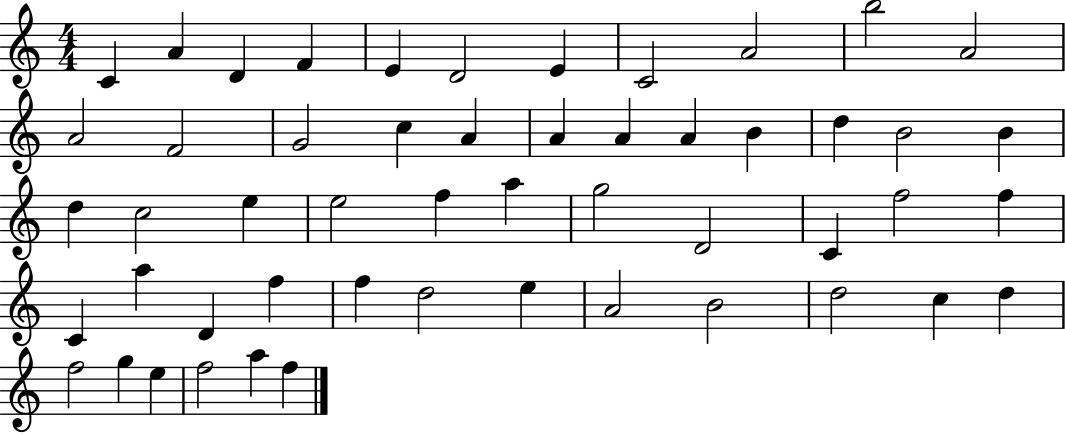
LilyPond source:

{
  \clef treble
  \numericTimeSignature
  \time 4/4
  \key c \major
  c'4 a'4 d'4 f'4 | e'4 d'2 e'4 | c'2 a'2 | b''2 a'2 | \break a'2 f'2 | g'2 c''4 a'4 | a'4 a'4 a'4 b'4 | d''4 b'2 b'4 | \break d''4 c''2 e''4 | e''2 f''4 a''4 | g''2 d'2 | c'4 f''2 f''4 | \break c'4 a''4 d'4 f''4 | f''4 d''2 e''4 | a'2 b'2 | d''2 c''4 d''4 | \break f''2 g''4 e''4 | f''2 a''4 f''4 | \bar "|."
}